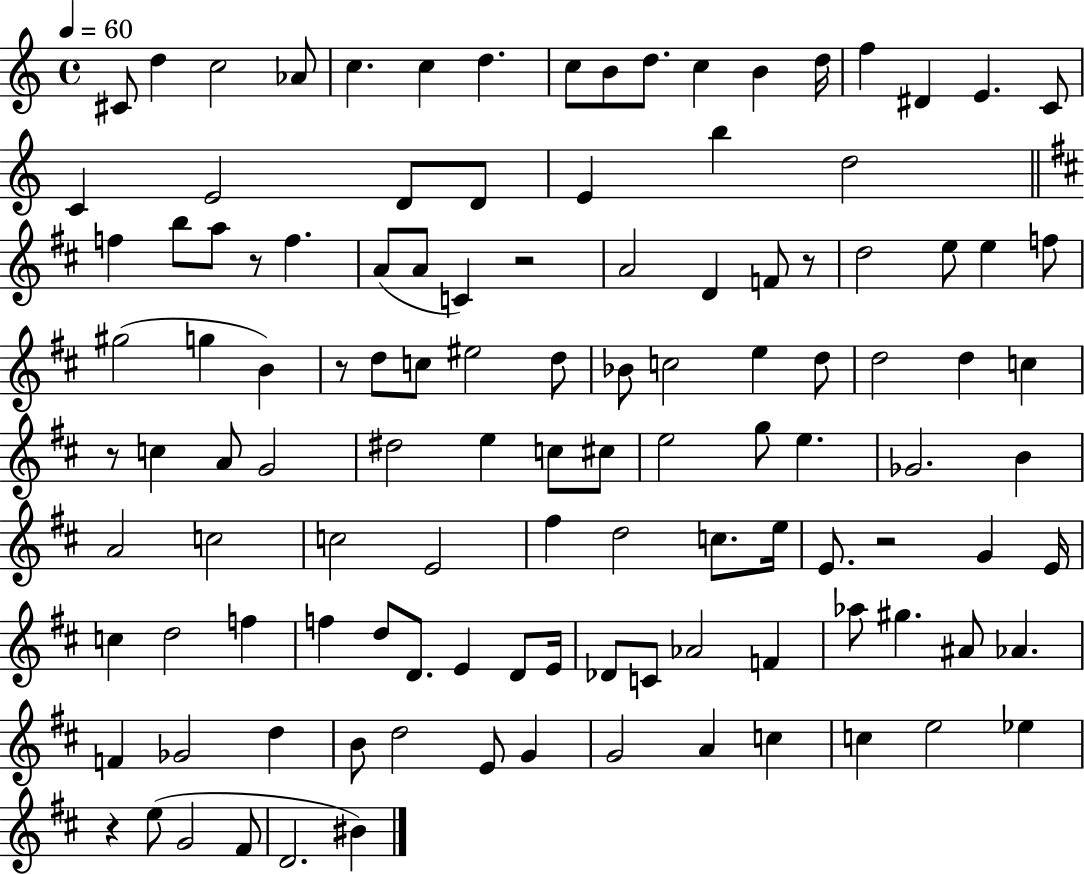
{
  \clef treble
  \time 4/4
  \defaultTimeSignature
  \key c \major
  \tempo 4 = 60
  cis'8 d''4 c''2 aes'8 | c''4. c''4 d''4. | c''8 b'8 d''8. c''4 b'4 d''16 | f''4 dis'4 e'4. c'8 | \break c'4 e'2 d'8 d'8 | e'4 b''4 d''2 | \bar "||" \break \key d \major f''4 b''8 a''8 r8 f''4. | a'8( a'8 c'4) r2 | a'2 d'4 f'8 r8 | d''2 e''8 e''4 f''8 | \break gis''2( g''4 b'4) | r8 d''8 c''8 eis''2 d''8 | bes'8 c''2 e''4 d''8 | d''2 d''4 c''4 | \break r8 c''4 a'8 g'2 | dis''2 e''4 c''8 cis''8 | e''2 g''8 e''4. | ges'2. b'4 | \break a'2 c''2 | c''2 e'2 | fis''4 d''2 c''8. e''16 | e'8. r2 g'4 e'16 | \break c''4 d''2 f''4 | f''4 d''8 d'8. e'4 d'8 e'16 | des'8 c'8 aes'2 f'4 | aes''8 gis''4. ais'8 aes'4. | \break f'4 ges'2 d''4 | b'8 d''2 e'8 g'4 | g'2 a'4 c''4 | c''4 e''2 ees''4 | \break r4 e''8( g'2 fis'8 | d'2. bis'4) | \bar "|."
}